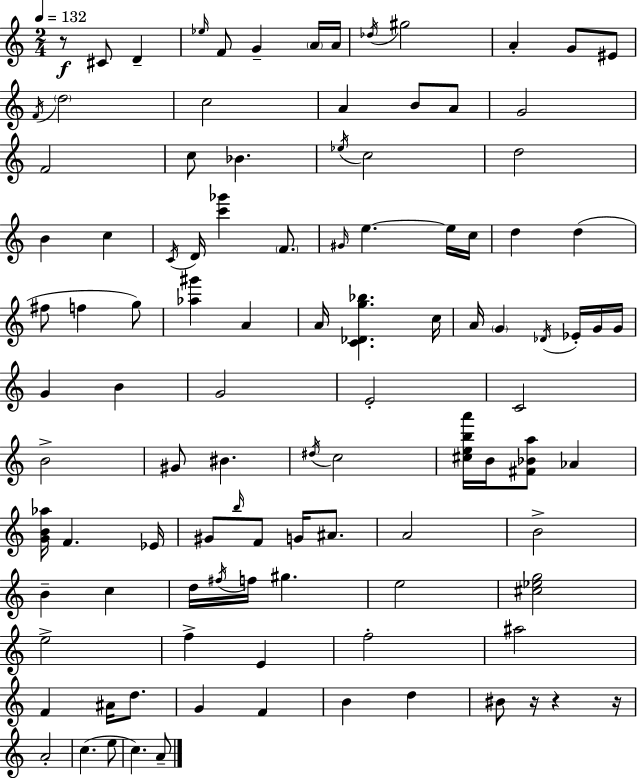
{
  \clef treble
  \numericTimeSignature
  \time 2/4
  \key c \major
  \tempo 4 = 132
  r8\f cis'8 d'4-- | \grace { ees''16 } f'8 g'4-- \parenthesize a'16 a'16 | \acciaccatura { des''16 } gis''2 | a'4-. g'8 eis'8 | \break \acciaccatura { f'16 } \parenthesize d''2 | c''2 | a'4 b'8 a'8 | g'2 | \break f'2 | c''8 bes'4. | \acciaccatura { ees''16 } c''2 | d''2 | \break b'4 c''4 | \acciaccatura { c'16 } d'16 <c''' ges'''>4 \parenthesize f'8. | \grace { gis'16 } e''4.~ e''16 c''16 | d''4 d''4( | \break fis''8 f''4 g''8) | <aes'' gis'''>4 a'4 | a'16 <c' des' g'' bes''>4. c''16 | a'16 \parenthesize g'4 \acciaccatura { des'16 } ees'16-. g'16 g'16 | \break g'4 b'4 | g'2 | e'2-. | c'2 | \break b'2-> | gis'8 bis'4. | \acciaccatura { dis''16 } c''2 | <cis'' e'' b'' a'''>16 b'16 <fis' bes' a''>8 aes'4 | \break <g' b' aes''>16 f'4. ees'16 | gis'8 \grace { b''16 } f'8 g'16 ais'8. | a'2 | b'2-> | \break b'4-- c''4 | d''16 \acciaccatura { fis''16 } f''16 gis''4. | e''2 | <cis'' ees'' g''>2 | \break e''2-> | f''4-> e'4 | f''2-. | ais''2 | \break f'4 ais'16 d''8. | g'4 f'4 | b'4 d''4 | bis'8 r16 r4 r16 | \break a'2-. | c''4.( e''8 | c''4.) a'8-- | \bar "|."
}